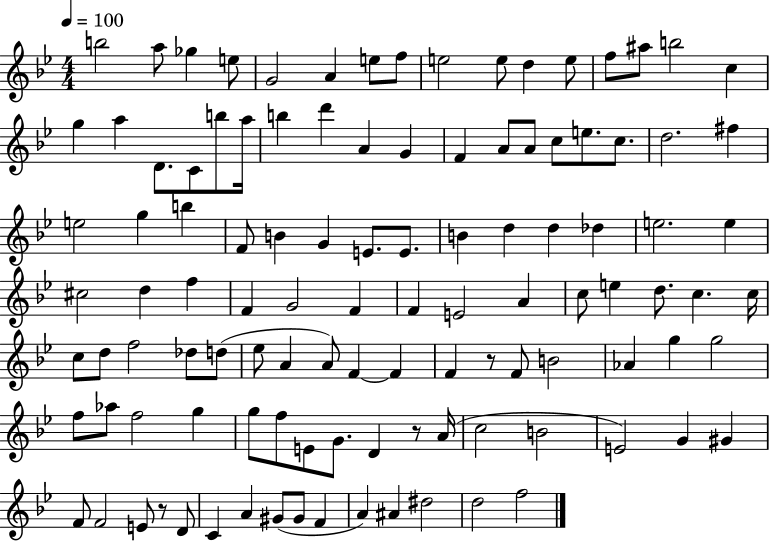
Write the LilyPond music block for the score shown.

{
  \clef treble
  \numericTimeSignature
  \time 4/4
  \key bes \major
  \tempo 4 = 100
  b''2 a''8 ges''4 e''8 | g'2 a'4 e''8 f''8 | e''2 e''8 d''4 e''8 | f''8 ais''8 b''2 c''4 | \break g''4 a''4 d'8. c'8 b''8 a''16 | b''4 d'''4 a'4 g'4 | f'4 a'8 a'8 c''8 e''8. c''8. | d''2. fis''4 | \break e''2 g''4 b''4 | f'8 b'4 g'4 e'8. e'8. | b'4 d''4 d''4 des''4 | e''2. e''4 | \break cis''2 d''4 f''4 | f'4 g'2 f'4 | f'4 e'2 a'4 | c''8 e''4 d''8. c''4. c''16 | \break c''8 d''8 f''2 des''8 d''8( | ees''8 a'4 a'8) f'4~ f'4 | f'4 r8 f'8 b'2 | aes'4 g''4 g''2 | \break f''8 aes''8 f''2 g''4 | g''8 f''8 e'8 g'8. d'4 r8 a'16( | c''2 b'2 | e'2) g'4 gis'4 | \break f'8 f'2 e'8 r8 d'8 | c'4 a'4 gis'8( gis'8 f'4 | a'4) ais'4 dis''2 | d''2 f''2 | \break \bar "|."
}